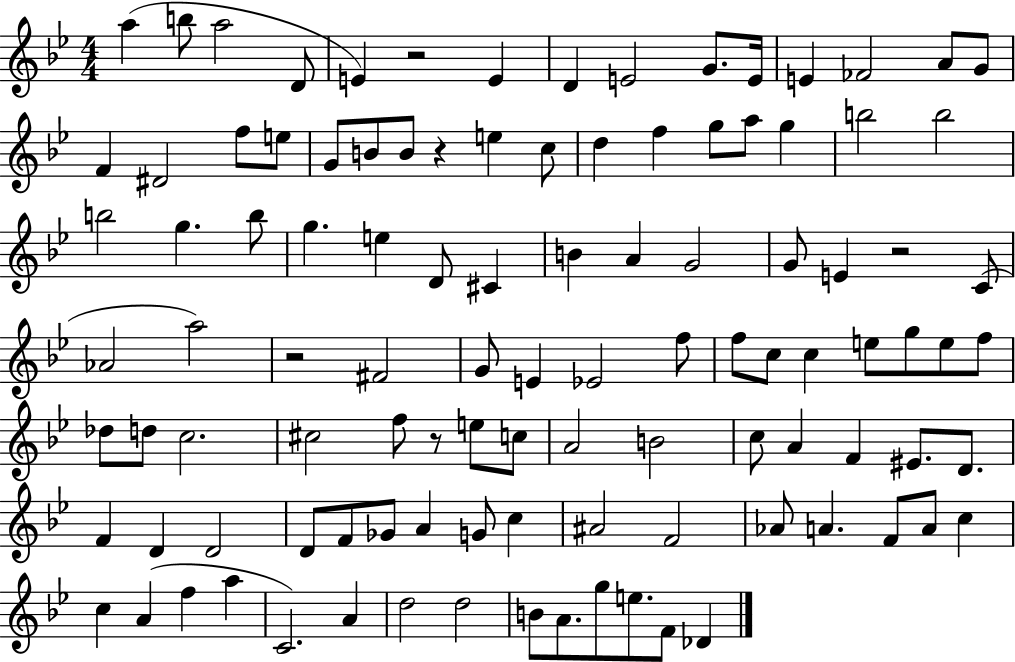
A5/q B5/e A5/h D4/e E4/q R/h E4/q D4/q E4/h G4/e. E4/s E4/q Fb4/h A4/e G4/e F4/q D#4/h F5/e E5/e G4/e B4/e B4/e R/q E5/q C5/e D5/q F5/q G5/e A5/e G5/q B5/h B5/h B5/h G5/q. B5/e G5/q. E5/q D4/e C#4/q B4/q A4/q G4/h G4/e E4/q R/h C4/e Ab4/h A5/h R/h F#4/h G4/e E4/q Eb4/h F5/e F5/e C5/e C5/q E5/e G5/e E5/e F5/e Db5/e D5/e C5/h. C#5/h F5/e R/e E5/e C5/e A4/h B4/h C5/e A4/q F4/q E#4/e. D4/e. F4/q D4/q D4/h D4/e F4/e Gb4/e A4/q G4/e C5/q A#4/h F4/h Ab4/e A4/q. F4/e A4/e C5/q C5/q A4/q F5/q A5/q C4/h. A4/q D5/h D5/h B4/e A4/e. G5/e E5/e. F4/e Db4/q